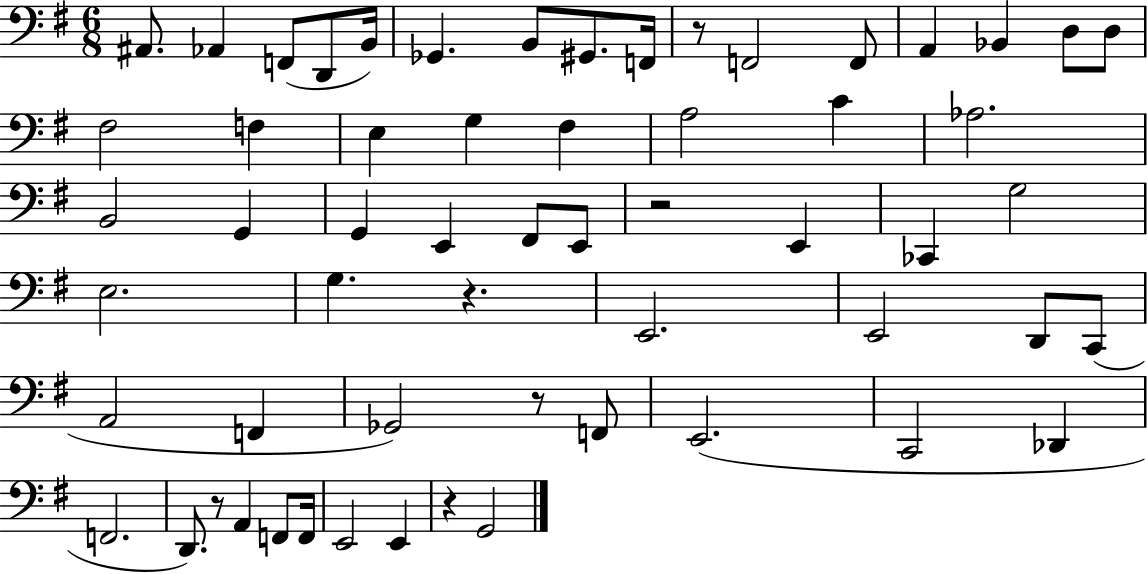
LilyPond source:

{
  \clef bass
  \numericTimeSignature
  \time 6/8
  \key g \major
  ais,8. aes,4 f,8( d,8 b,16) | ges,4. b,8 gis,8. f,16 | r8 f,2 f,8 | a,4 bes,4 d8 d8 | \break fis2 f4 | e4 g4 fis4 | a2 c'4 | aes2. | \break b,2 g,4 | g,4 e,4 fis,8 e,8 | r2 e,4 | ces,4 g2 | \break e2. | g4. r4. | e,2. | e,2 d,8 c,8( | \break a,2 f,4 | ges,2) r8 f,8 | e,2.( | c,2 des,4 | \break f,2. | d,8.) r8 a,4 f,8 f,16 | e,2 e,4 | r4 g,2 | \break \bar "|."
}